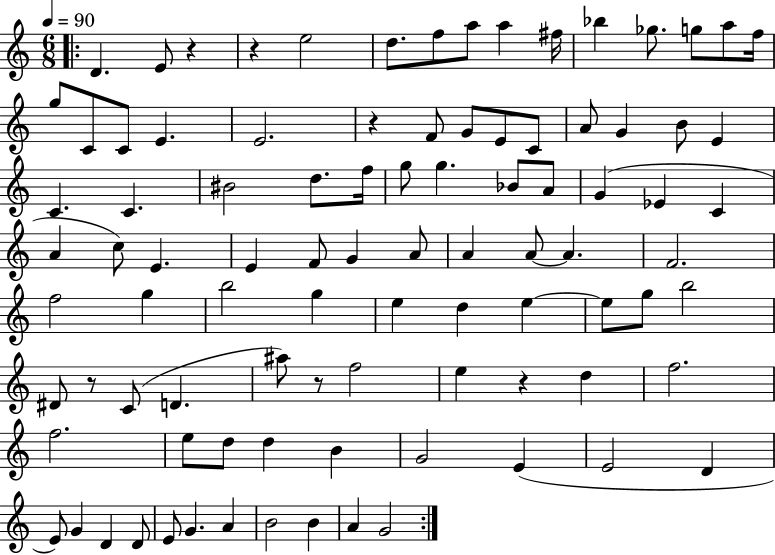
{
  \clef treble
  \numericTimeSignature
  \time 6/8
  \key c \major
  \tempo 4 = 90
  \repeat volta 2 { \bar ".|:" d'4. e'8 r4 | r4 e''2 | d''8. f''8 a''8 a''4 fis''16 | bes''4 ges''8. g''8 a''8 f''16 | \break g''8 c'8 c'8 e'4. | e'2. | r4 f'8 g'8 e'8 c'8 | a'8 g'4 b'8 e'4 | \break c'4. c'4. | bis'2 d''8. f''16 | g''8 g''4. bes'8 a'8 | g'4( ees'4 c'4 | \break a'4 c''8) e'4. | e'4 f'8 g'4 a'8 | a'4 a'8~ a'4. | f'2. | \break f''2 g''4 | b''2 g''4 | e''4 d''4 e''4~ | e''8 g''8 b''2 | \break dis'8 r8 c'8( d'4. | ais''8) r8 f''2 | e''4 r4 d''4 | f''2. | \break f''2. | e''8 d''8 d''4 b'4 | g'2 e'4( | e'2 d'4 | \break e'8) g'4 d'4 d'8 | e'8 g'4. a'4 | b'2 b'4 | a'4 g'2 | \break }
}